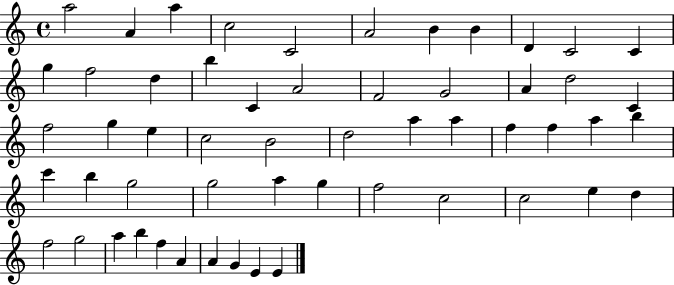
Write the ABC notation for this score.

X:1
T:
M:C
L:1/8
K:C
a4 A2 a2 | c4 C4 | A4 B2 B2 | D2 C4 C2 |
g2 f4 d2 | b2 C2 A4 | F4 G4 | A2 d4 C2 |
f4 g2 e2 | c4 B4 | d4 a2 a2 | f2 f2 a2 b2 |
c'2 b2 g4 | g4 a2 g2 | f4 c4 | c4 e2 d2 |
f4 g4 | a2 b2 f2 A2 | A2 G2 E2 E2 |]